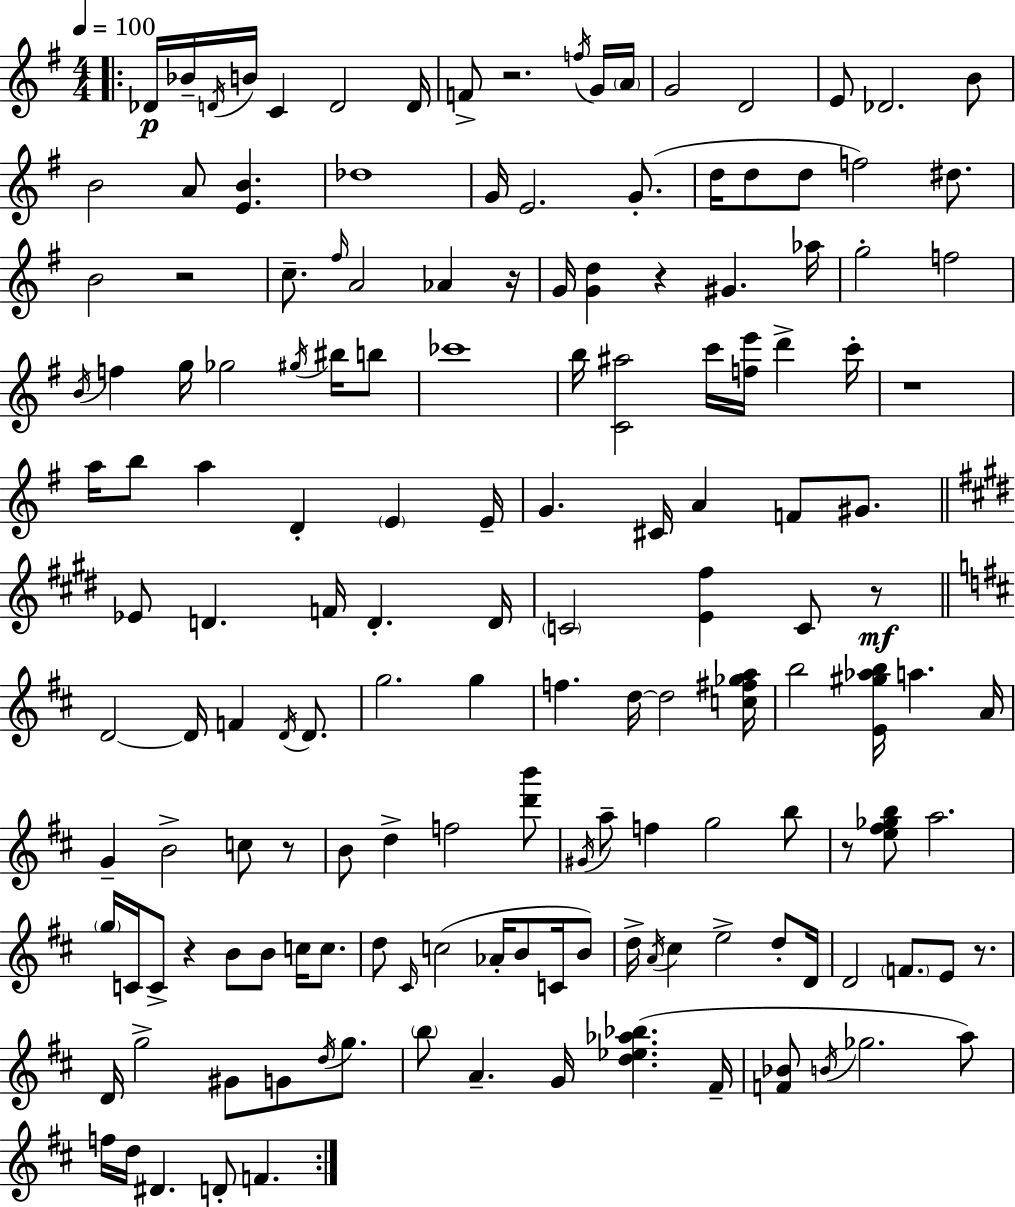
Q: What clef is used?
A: treble